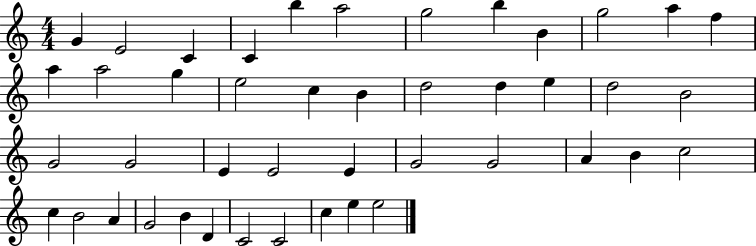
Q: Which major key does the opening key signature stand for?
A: C major